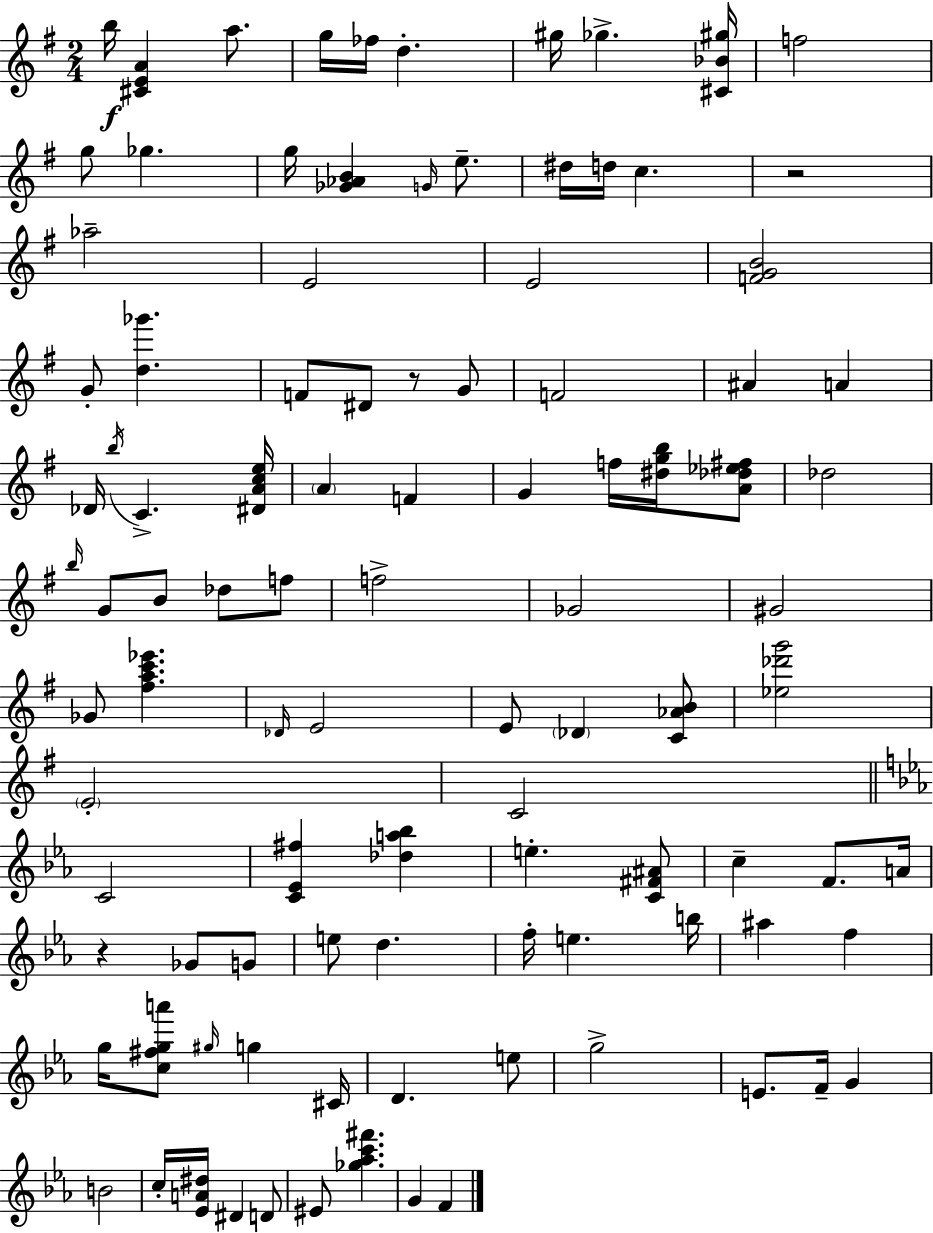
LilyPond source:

{
  \clef treble
  \numericTimeSignature
  \time 2/4
  \key g \major
  b''16\f <cis' e' a'>4 a''8. | g''16 fes''16 d''4.-. | gis''16 ges''4.-> <cis' bes' gis''>16 | f''2 | \break g''8 ges''4. | g''16 <ges' aes' b'>4 \grace { g'16 } e''8.-- | dis''16 d''16 c''4. | r2 | \break aes''2-- | e'2 | e'2 | <f' g' b'>2 | \break g'8-. <d'' ges'''>4. | f'8 dis'8 r8 g'8 | f'2 | ais'4 a'4 | \break des'16 \acciaccatura { b''16 } c'4.-> <dis' a' c'' e''>16 | \parenthesize a'4 f'4 | g'4 f''16 <dis'' g'' b''>16 <a' des'' ees'' fis''>8 | des''2 | \break \grace { b''16 } g'8 b'8 des''8 f''8 | f''2-> | ges'2 | gis'2 | \break ges'8 <fis'' a'' c''' ees'''>4. | \grace { des'16 } e'2 | e'8 \parenthesize des'4 <c' aes' b'>8 | <ees'' des''' g'''>2 | \break \parenthesize e'2-. | c'2 | \bar "||" \break \key ees \major c'2 | <c' ees' fis''>4 <des'' a'' bes''>4 | e''4.-. <c' fis' ais'>8 | c''4-- f'8. a'16 | \break r4 ges'8 g'8 | e''8 d''4. | f''16-. e''4. b''16 | ais''4 f''4 | \break g''16 <c'' fis'' g'' a'''>8 \grace { gis''16 } g''4 cis'16 | d'4. e''8 | g''2-> | e'8. f'16-- g'4 | \break b'2 | c''16-. <ees' a' dis''>16 dis'4 d'8 | eis'8 <ges'' aes'' c''' fis'''>4. | g'4 f'4 | \break \bar "|."
}